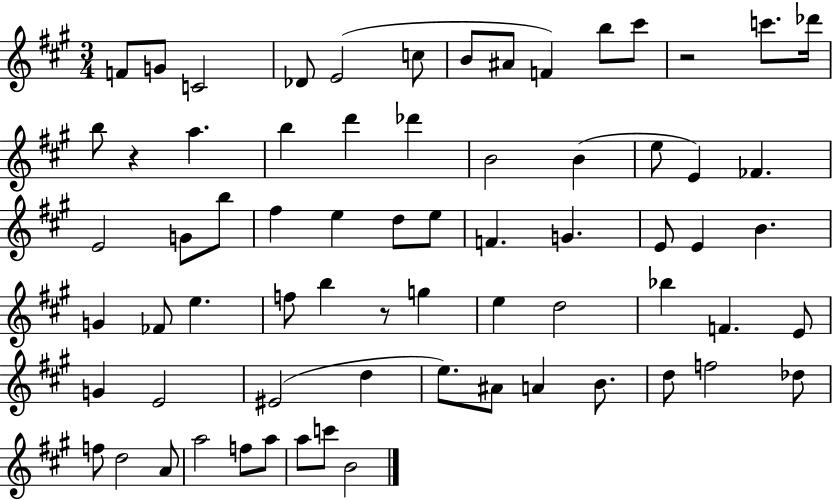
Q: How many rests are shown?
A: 3